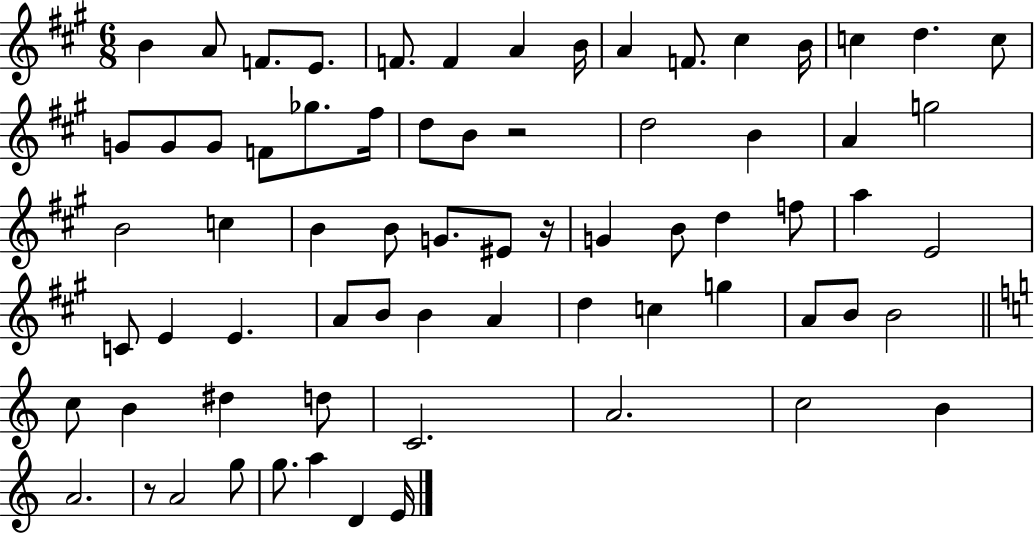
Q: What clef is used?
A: treble